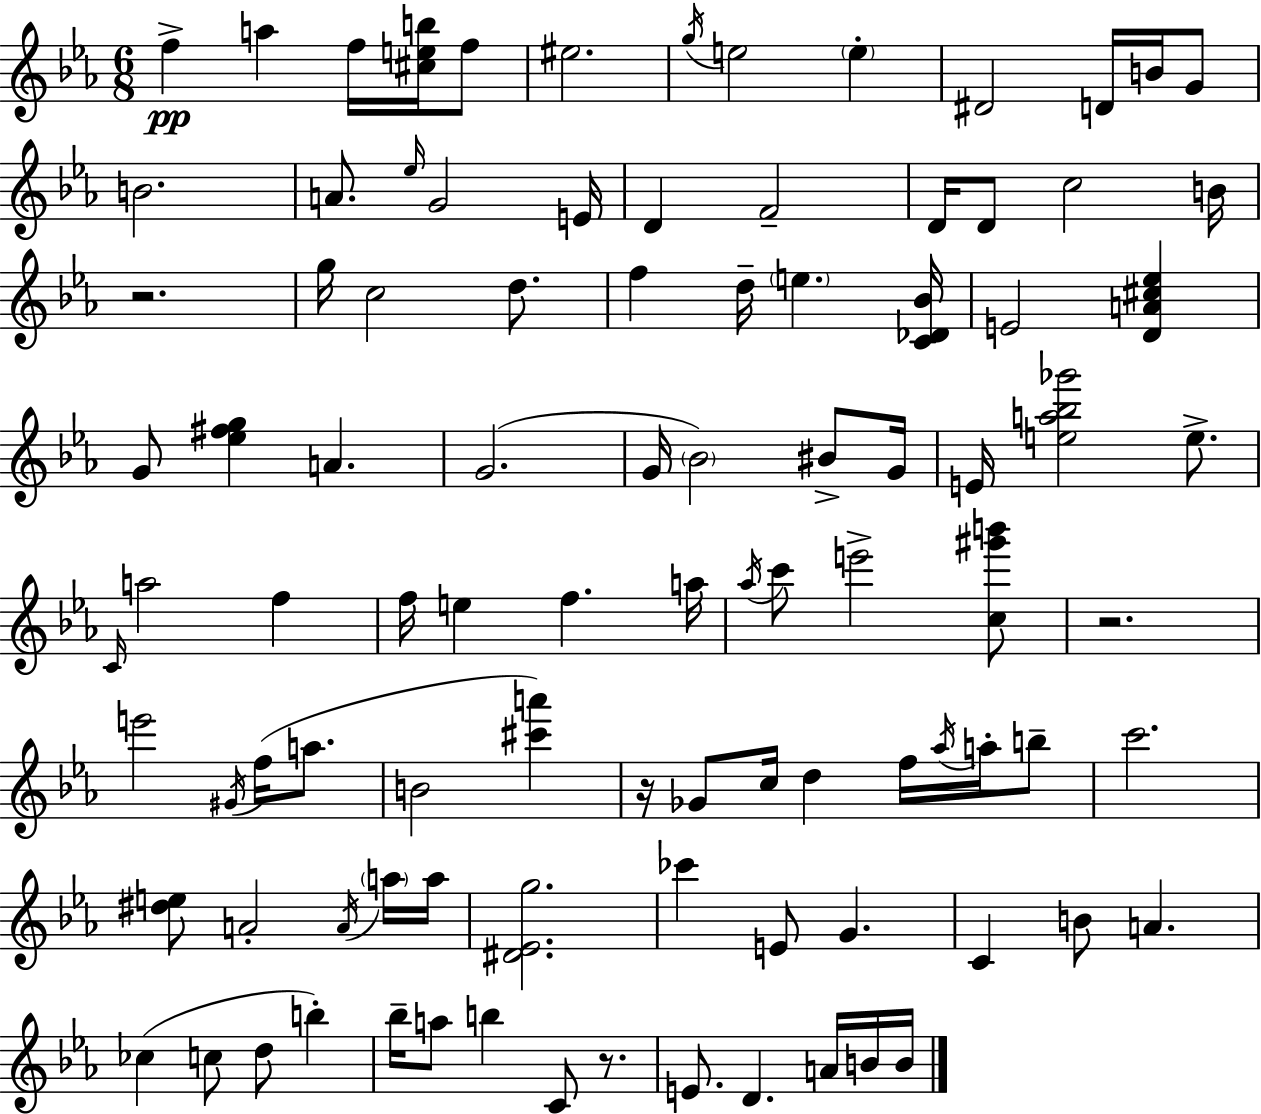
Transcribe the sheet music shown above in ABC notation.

X:1
T:
M:6/8
L:1/8
K:Cm
!pp!!accent!f2 =a2 f/2 [^c=e=b]/2 f | ^e6 | {/g/2} =e4 .=e2 | ^D4 =D/2 =B/2 G |
=B6 | =A3/2 {e/2} G4 =E/2 | D2 !tenuto!F4 | D/2 D c4 =B/2 |
z6 | g/2 c4 d3/2 | f2 !tenuto!d/2 =e3 [C_DB]/2 | =E4 [D=A^c_e]2 |
G [e^fg]2 =A3 | (G6 | G/2 B4) !accent!^B G/2 | =E/2 [=e=ab_g']4 !accent!=e3/2 |
{C/2} =a4 f2 | f/2 =e2 f3 =a/2 | {/a/2} c' !accent!=e'4 [c^g'=b'] | z6 |
=e'4 {/^G/2} (f/2 =a3/2 | =B4 [^c'=a']2) | z/2 _G c/2 d2 f/2 {/a/2} .=a/2 !tenuto!=b | c'6 |
[^d=e] .=A4 {/=A/2} =a/2 =a/2 | [^DEg]6 | _c'2 =E G3 | C2 =B =A3 |
(_c2 =c d .=b2) | !tenuto!b/2 =a =b2 C z3/2 | =E3/2 D3 =A/2 =B/2 =B/2 |]